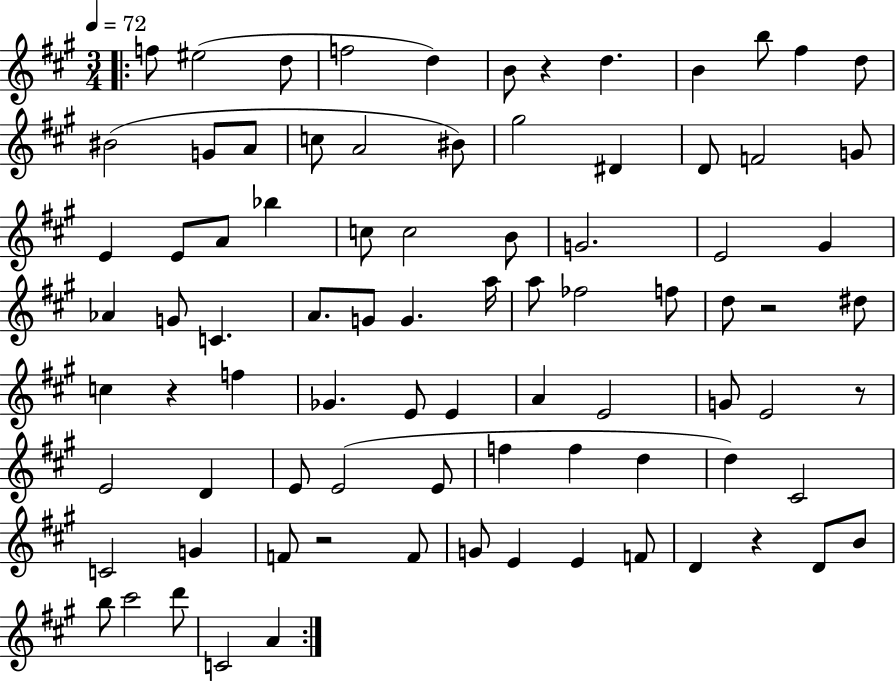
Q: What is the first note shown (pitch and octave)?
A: F5